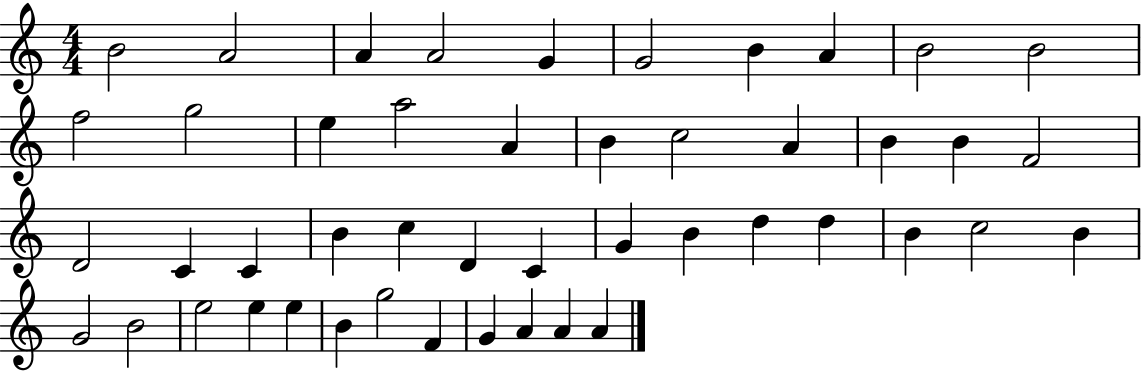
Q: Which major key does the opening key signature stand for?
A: C major